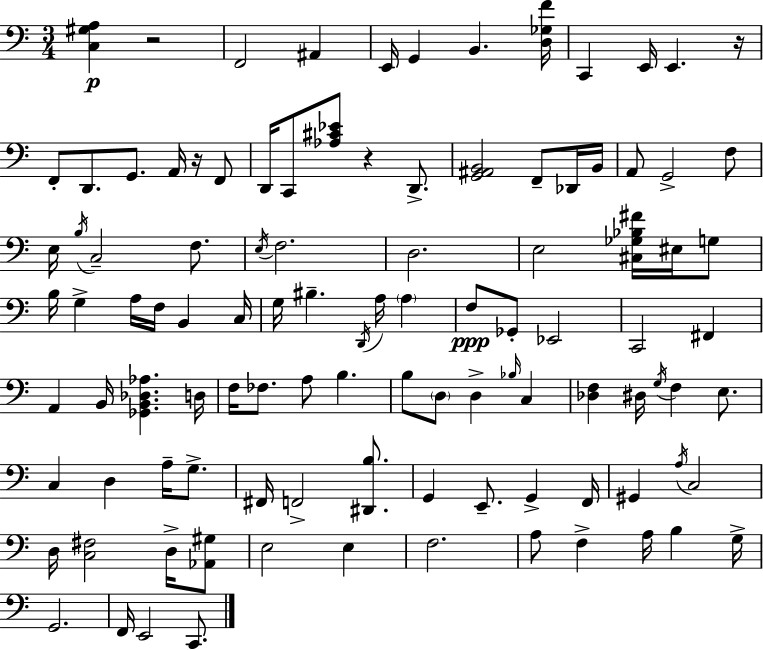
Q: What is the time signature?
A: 3/4